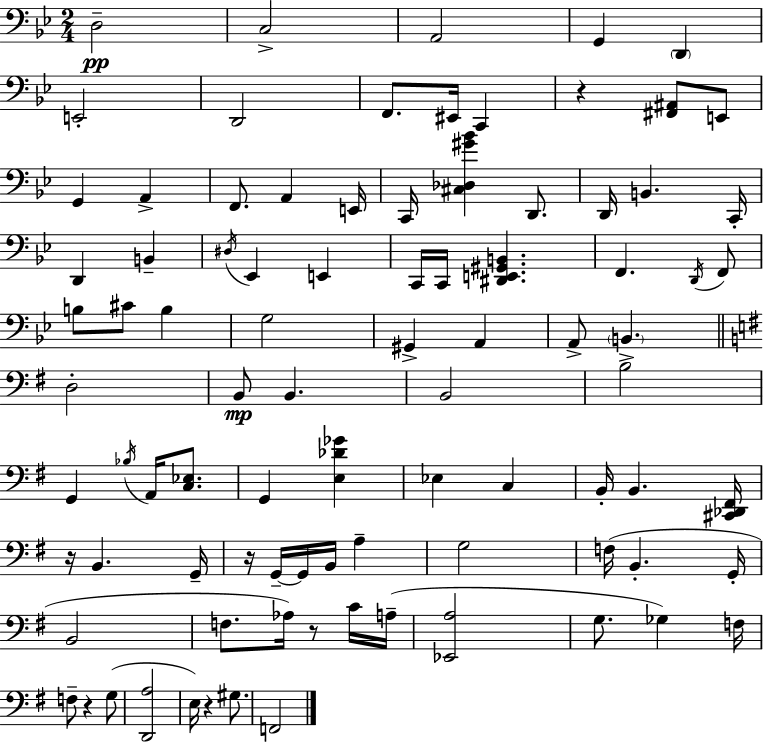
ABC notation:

X:1
T:
M:2/4
L:1/8
K:Bb clef=bass
!pp!!tenuto!D,4 | !accent!C,4 | A,,4 | G,,2 D,,2 |
.=E,,4 | D,,4 | F,,3/2 ^E,,/2 C,,2 | z2 [^F,,^A,,] =E,, |
G,,2 !accent!A,,2 | F,,3/2 A,,2 =E,,/2 | C,,/2 [^C,_D,^GB]2 =D,,3/2 | D,,/2 =B,,3 .C,,/2 |
D,,2 !tenuto!=B,,2 | {/^D,/2} E,,2 =E,,2 | C,,/2 C,,/2 [^D,,=E,,^G,,=B,,]3 | F,,3 {/D,,/2} F,, |
=B, ^C =B,2 | G,4 | !accent!^G,,2 A,,2 | !accent!A,, !accent!=B,,3 ||
K:G clef=bass
.D,4 | !mp!B,, B,,3 | B,,4 | B,4 |
G,,2 {/_B,/2} A,,/2 [C,_E,]3/2 | G,,2 [E,_D_G]2 | _E,2 C,2 | .B,,/2 B,,3 [^C,,_D,,F,,]/2 |
z/2 B,,3 !tenuto!G,,/2 | z/2 !tenuto!G,,/2- G,,/2 B,,/2 !tenuto!A,2 | G,4 | (=F,/2 .B,,3 .G,,/2 |
B,,4 | =F,3/2 _A,/2) z C/2 (!tenuto!=A,/2 | [_E,,A,]4 | G,3/2 _G,2) =F,/2 |
!tenuto!=F, z2 (G, | [D,,A,]4 | E,/2) z2 ^G,3/2 | =F,,4 |]